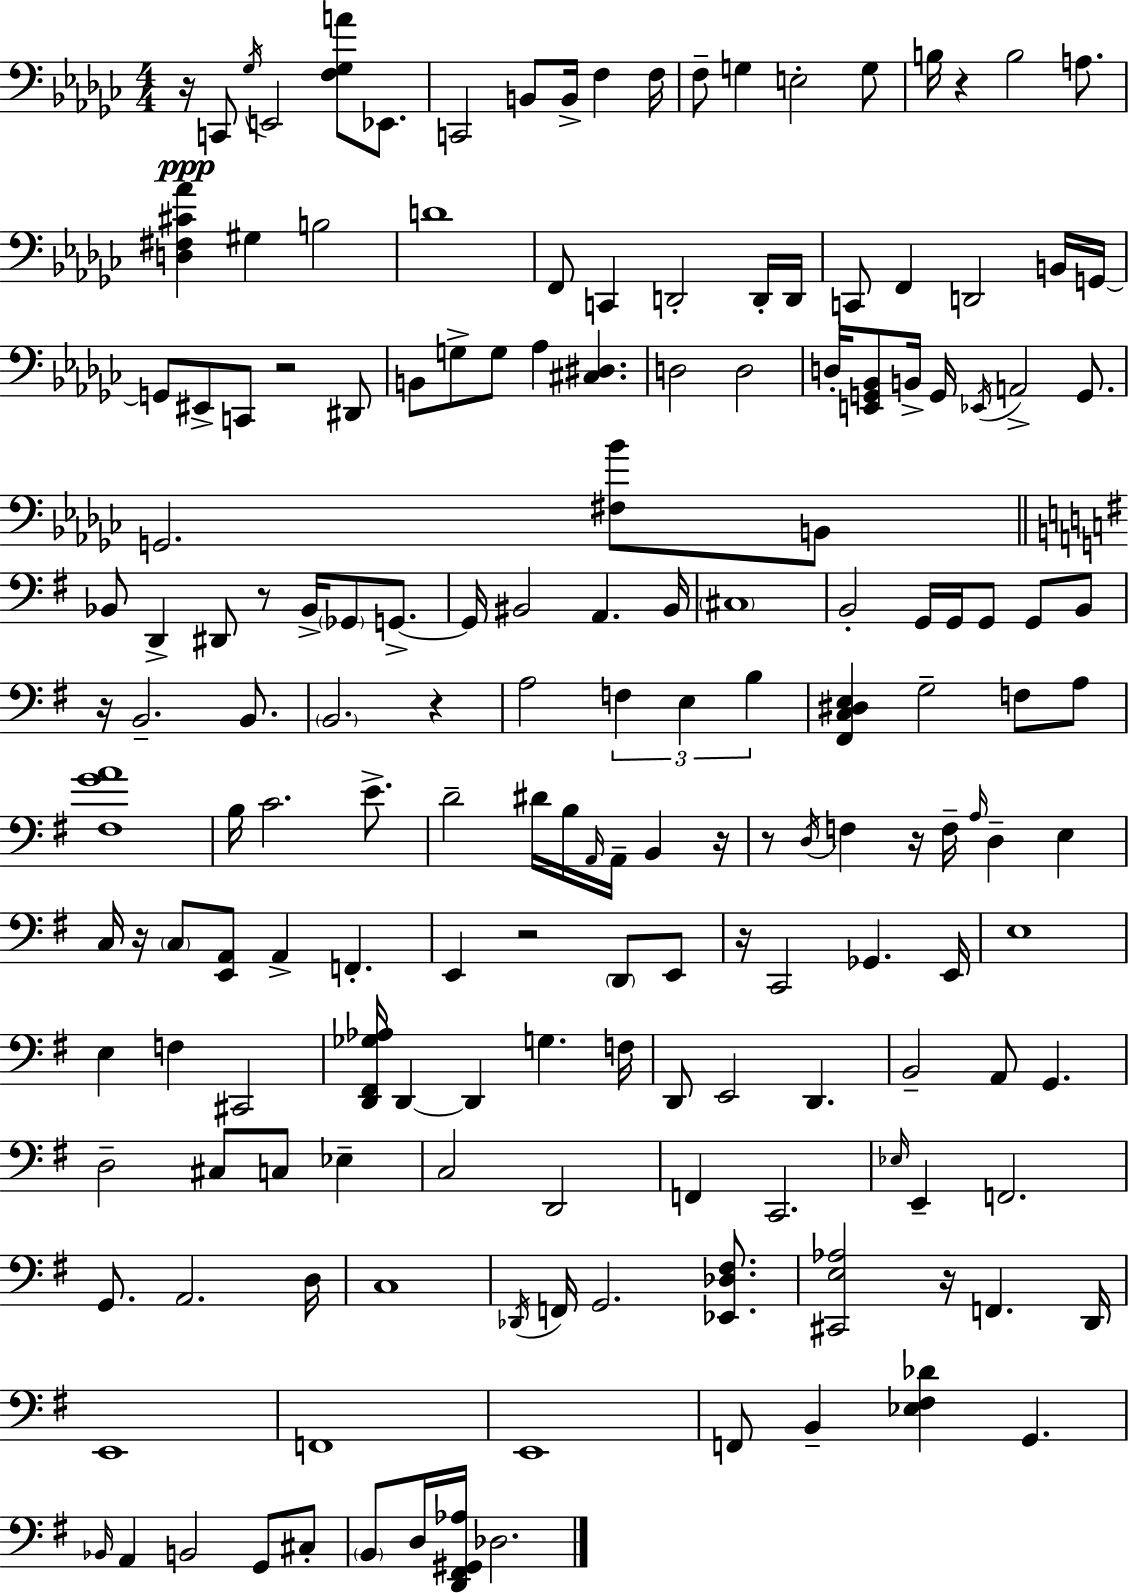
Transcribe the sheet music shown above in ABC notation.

X:1
T:
M:4/4
L:1/8
K:Ebm clef=bass
!ppp!z/2 =C,, {/G,/2} =E,,4 [F,G,=A] _E,,3/2 | =C,,4 =B,, !accent!=B,,/2 F,2 F,/2 | !tenuto!F, =G,2 .=E,4 =G, | =B,/2 z2 =B,4 =A,3/2 |
[=D,^F,^CA]2 ^G,2 =B,4 | =D8 | F,, =C,,2 .=D,,4 .=D,,/2 =D,,/2 | =C,, F,,2 =D,,4 =B,,/2 =G,,/2- |
=G,, !accent!^E,, =C,, z4 ^D,, | =B,, !accent!=G, =G, A,2 [^C,^D,]3 | =D,4 =D,4 | .=D,/2 [=E,,=G,,B,,] !accent!=B,,/2 =G,,/2 {/_E,,/2} !accent!=A,,4 =G,,3/2 |
=G,,6 [^F,B] =B,, ||
K:Em clef=bass
_B,, !accent!D,,2 ^D,, z !accent!_B,,/2 _G,, !accent!=G,,3/2- | G,,/2 ^B,,4 A,,3 ^B,,/2 | ^C,8 | .B,,4 G,,/2 G,,/2 G,, G,, B,, |
z/2 !tenuto!B,,6 B,,3/2 | B,,6 z2 | A,4 (3=F,2 E,2 B,2 | [F,,C,^D,E,]2 !tenuto!G,4 =F, A, |
[F,GA]8 | B,/2 C6 !accent!E3/2 | !tenuto!D4 ^D/2 B,/2 {A,,/2} !tenuto!A,,/2 B,,2 z/2 | z {/D,/2} =F,2 z/2 !tenuto!=F,/2 {A,/2} !tenuto!D,2 E,2 |
C,/2 z/2 C, [E,,A,,] !accent!A,,2 .=F,,3 | E,,2 z4 D,, E,, | z/2 C,,4 _G,,3 E,,/2 | E,8 |
E,2 =F,2 ^C,,4 | [D,,F,,_G,_A,]/2 D,,2- D,,2 =G,3 =F,/2 | D,, E,,4 D,,3 | !tenuto!B,,4 A,, G,,3 |
!tenuto!D,4 ^C, =C, !tenuto!_E,2 | C,4 D,,4 | =F,,2 C,,6 | {_E,/2} !tenuto!=E,,2 =F,,6 |
G,,3/2 A,,6 D,/2 | C,8 | {/_D,,/2} =F,,/2 G,,6 [_E,,_D,^F,]3/2 | [^C,,E,_A,]4 z/2 =F,,3 D,,/2 |
E,,8 | =F,,8 | E,,8 | =F,, !tenuto!B,,2 [_E,^F,_D]2 G,,3 |
{_B,,/2} A,,2 =B,,4 G,, .^C, | B,, D,/2 [D,,F,,^G,,_A,]/2 _D,6 |]